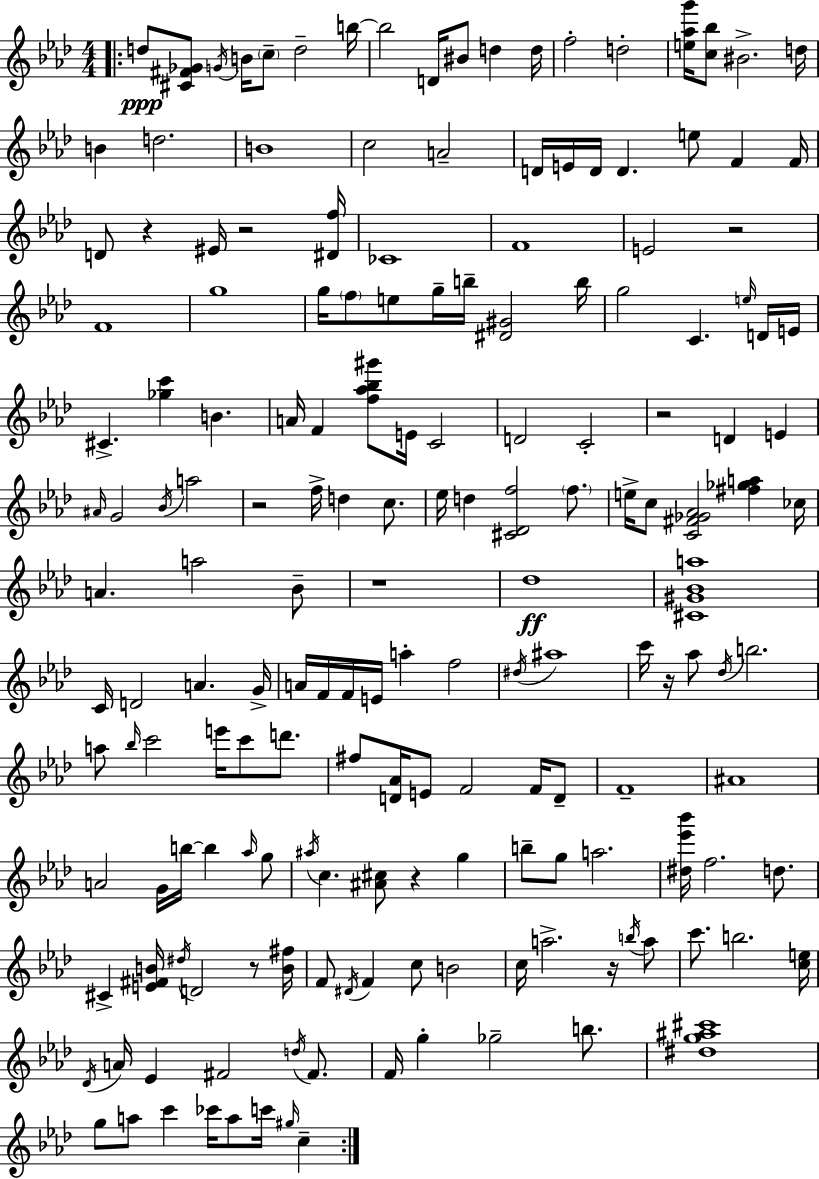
{
  \clef treble
  \numericTimeSignature
  \time 4/4
  \key f \minor
  \repeat volta 2 { \bar ".|:" d''8\ppp <cis' fis' ges'>8 \acciaccatura { g'16 } b'16 \parenthesize c''8-- d''2-- b''16~ | b''2 d'16 bis'8 d''4 d''16 | f''2-. d''2-. | <e'' aes'' g'''>16 <c'' bes''>8 bis'2.-> d''16 | \break b'4 d''2. | b'1 | c''2 a'2-- | d'16 e'16 d'16 d'4. e''8 f'4 f'16 | \break d'8 r4 eis'16 r2 <dis' f''>16 | ces'1 | f'1 | e'2 r2 | \break f'1 | g''1 | g''16 \parenthesize f''8 e''8 g''16-- b''16-- <dis' gis'>2 b''16 | g''2 c'4. \grace { e''16 } d'16 e'16 | \break cis'4.-> <ges'' c'''>4 b'4. | a'16 f'4 <f'' aes'' bes'' gis'''>8 e'16 c'2 | d'2 c'2-. | r2 d'4 e'4 | \break \grace { ais'16 } g'2 \acciaccatura { bes'16 } a''2 | r2 f''16-> d''4 c''8. | ees''16 d''4 <cis' des' f''>2 \parenthesize f''8. | e''16-> c''8 <c' fis' ges' aes'>2 <fis'' ges'' a''>4 ces''16 | \break a'4. a''2 bes'8-- | r1 | des''1\ff | <cis' gis' bes' a''>1 | \break c'16 d'2 a'4. g'16-> | a'16 f'16 f'16 e'16 a''4-. f''2 | \acciaccatura { dis''16 } ais''1 | c'''16 r16 aes''8 \acciaccatura { des''16 } b''2. | \break a''8 \grace { bes''16 } c'''2 e'''16 c'''8 d'''8. | fis''8 <d' aes'>16 e'8 f'2 f'16 d'8-- | f'1-- | ais'1 | \break a'2 g'16 b''16~ b''4 \grace { aes''16 } g''8 | \acciaccatura { ais''16 } c''4. <ais' cis''>8 r4 g''4 | b''8-- g''8 a''2. | <dis'' ees''' bes'''>16 f''2. d''8. | \break cis'4-> <e' fis' b'>16 \acciaccatura { dis''16 } d'2 r8 <b' fis''>16 | f'8 \acciaccatura { dis'16 } f'4 c''8 b'2 | c''16 a''2.-> r16 \acciaccatura { b''16 } a''8 | c'''8. b''2. <c'' e''>16 | \break \acciaccatura { des'16 } a'16 ees'4 fis'2 \acciaccatura { d''16 } fis'8. | f'16 g''4-. ges''2-- b''8. | <dis'' g'' ais'' cis'''>1 | g''8 a''8 c'''4 ces'''16 a''8 c'''16 \grace { gis''16 } c''4-- | \break }
}